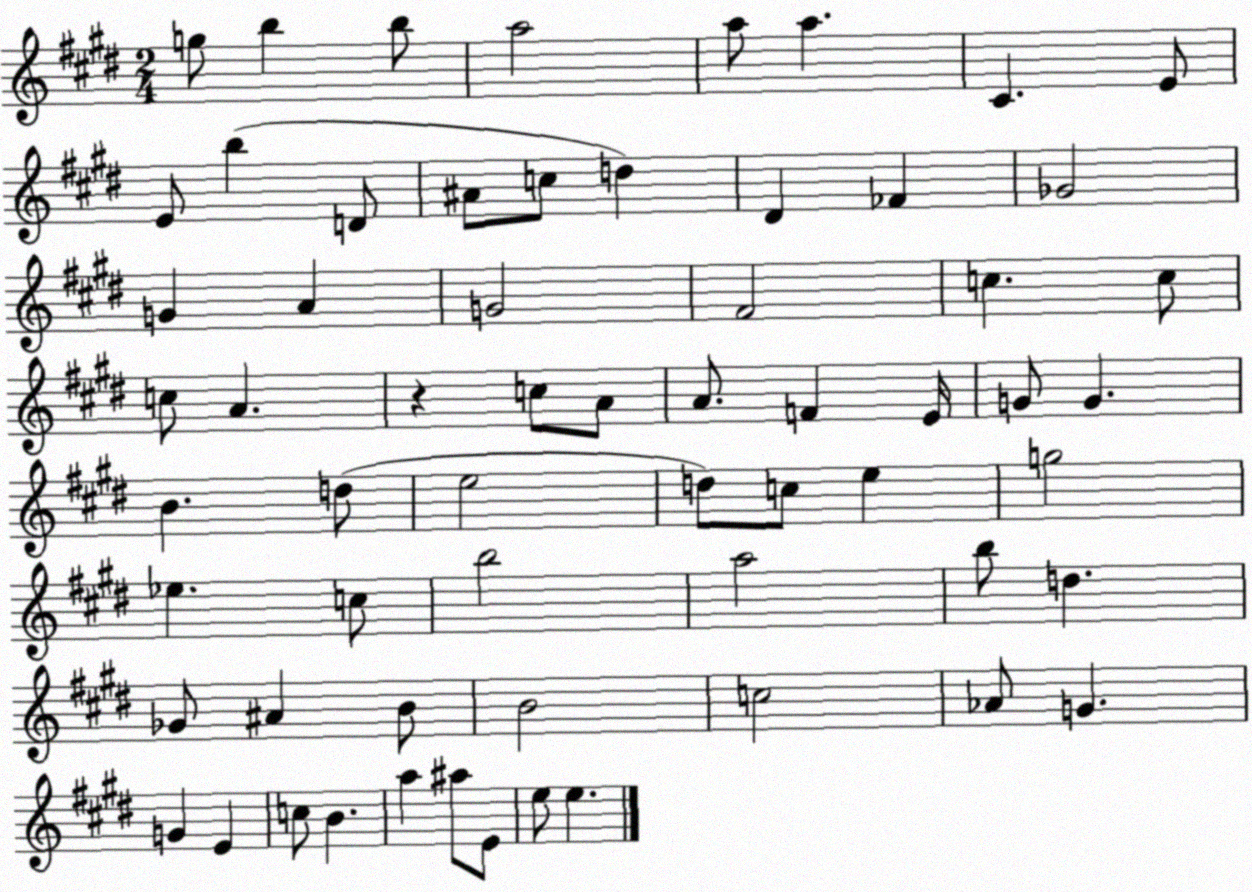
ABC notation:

X:1
T:
M:2/4
L:1/8
K:E
=g b2 b | a4 | a a3 | C3 E |
E (b2 =D | ^A =c =d2) | D2 _F2 | _G4 |
=G2 A2 | =G4 | F4 | =c3 =c |
=c A3 | z2 =c A | A3/2 =F2 E/2 | =G =G3 |
B3 (=d | e4 | =d) =c e2 | =g4 |
_e3 =c | b4 | a4 | b =d3 |
_G ^A2 B | B4 | =c4 | _A =G3 |
=G2 E2 | =c B3 | a2 ^a E | e e3 |]